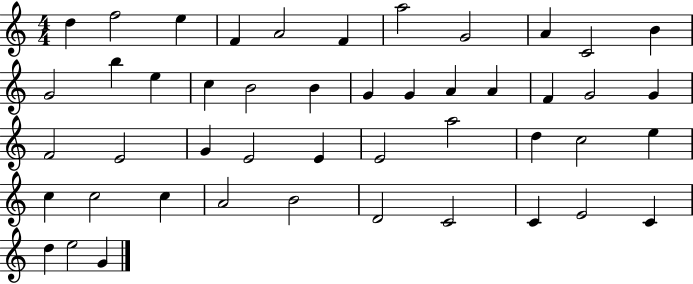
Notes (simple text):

D5/q F5/h E5/q F4/q A4/h F4/q A5/h G4/h A4/q C4/h B4/q G4/h B5/q E5/q C5/q B4/h B4/q G4/q G4/q A4/q A4/q F4/q G4/h G4/q F4/h E4/h G4/q E4/h E4/q E4/h A5/h D5/q C5/h E5/q C5/q C5/h C5/q A4/h B4/h D4/h C4/h C4/q E4/h C4/q D5/q E5/h G4/q